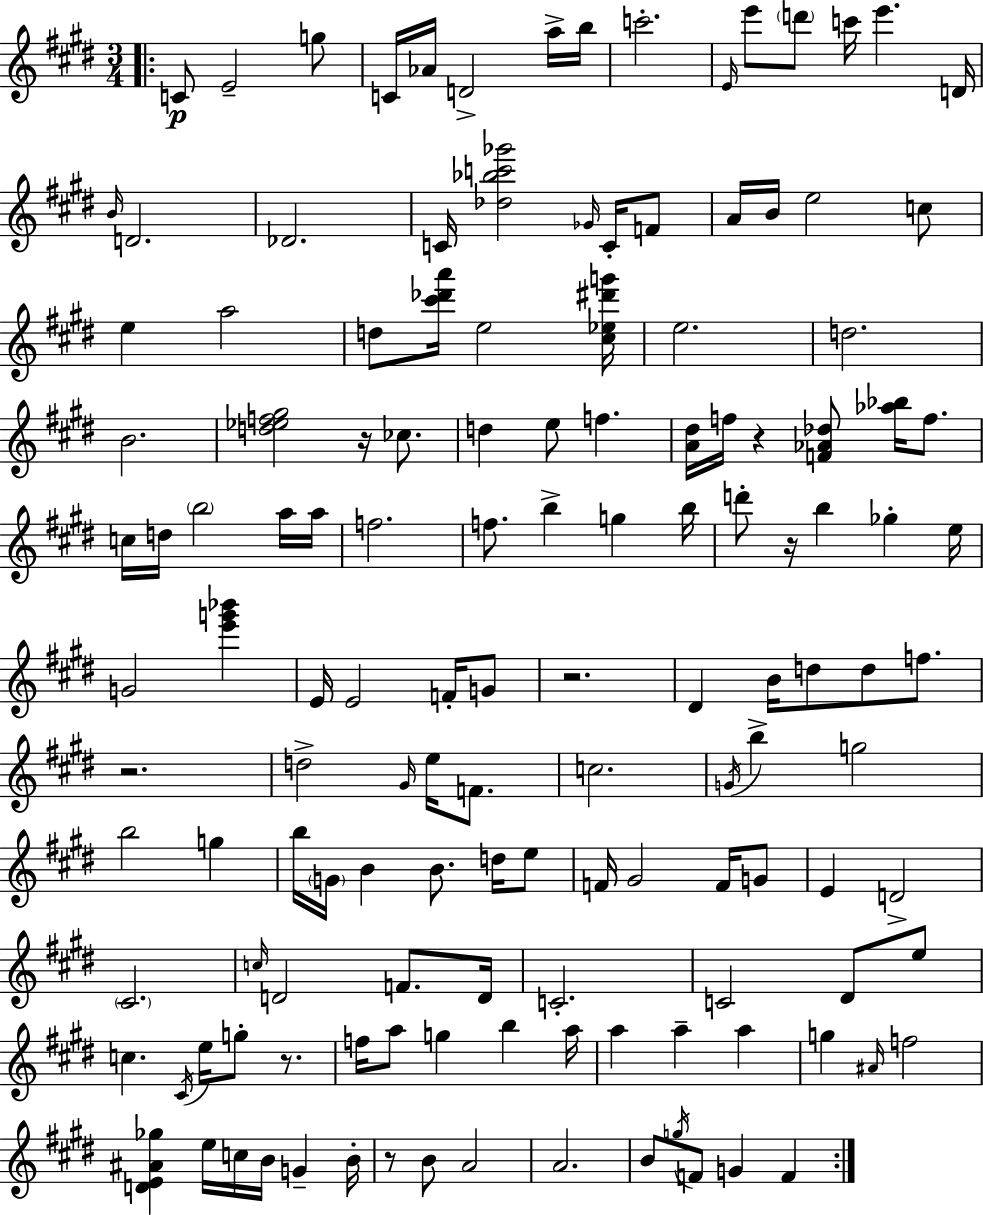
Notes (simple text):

C4/e E4/h G5/e C4/s Ab4/s D4/h A5/s B5/s C6/h. {E4/s} E6/e D6/e C6/s E6/q. D4/s {B4/s} D4/h. Db4/h. C4/s [Db5,Bb5,C6,Gb6]/h {Gb4/s} C4/s F4/e A4/s B4/s E5/h C5/e E5/q A5/h D5/e [C#6,Db6,A6]/s E5/h [C#5,Eb5,D#6,G6]/s E5/h. D5/h. B4/h. [D5,Eb5,F5,G#5]/h R/s Cb5/e. D5/q E5/e F5/q. [A4,D#5]/s F5/s R/q [F4,Ab4,Db5]/e [Ab5,Bb5]/s F5/e. C5/s D5/s B5/h A5/s A5/s F5/h. F5/e. B5/q G5/q B5/s D6/e R/s B5/q Gb5/q E5/s G4/h [E6,G6,Bb6]/q E4/s E4/h F4/s G4/e R/h. D#4/q B4/s D5/e D5/e F5/e. R/h. D5/h {G#4/s} E5/s F4/e. C5/h. {G4/s} B5/q G5/h B5/h G5/q B5/s G4/s B4/q B4/e. D5/s E5/e F4/s G#4/h F4/s G4/e E4/q D4/h C#4/h. {C5/s} D4/h F4/e. D4/s C4/h. C4/h D#4/e E5/e C5/q. {C#4/s} E5/s G5/e R/e. F5/s A5/e G5/q B5/q A5/s A5/q A5/q A5/q G5/q {A#4/s} F5/h [D4,E4,A#4,Gb5]/q E5/s C5/s B4/s G4/q B4/s R/e B4/e A4/h A4/h. B4/e {G5/s} F4/e G4/q F4/q